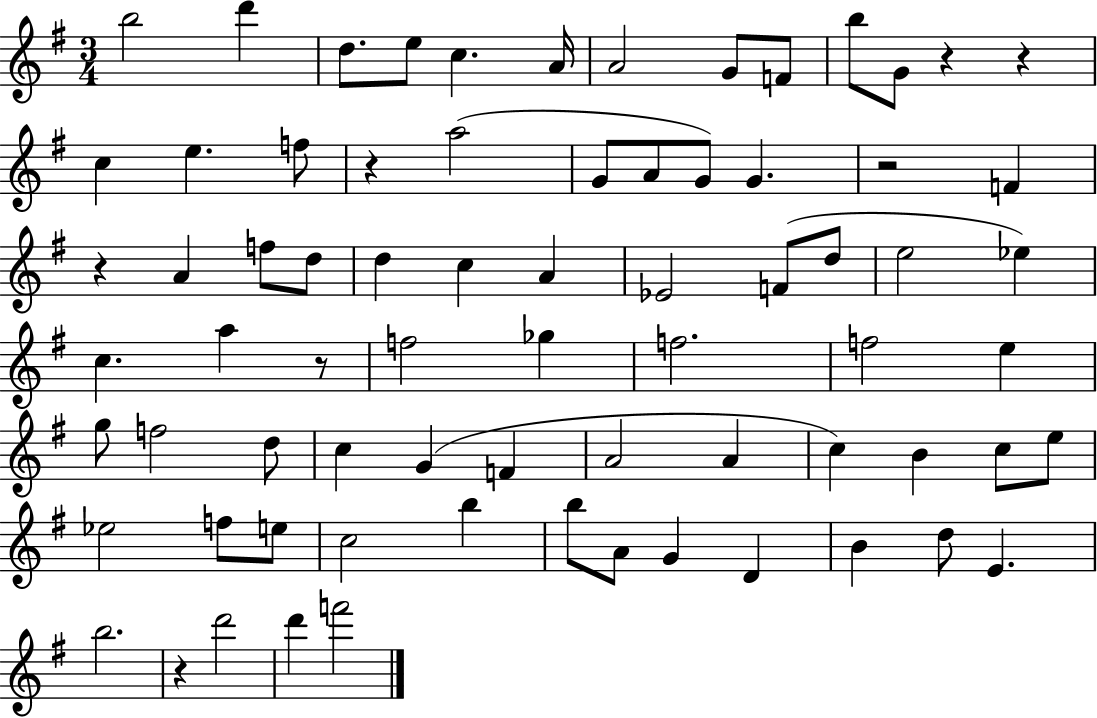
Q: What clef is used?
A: treble